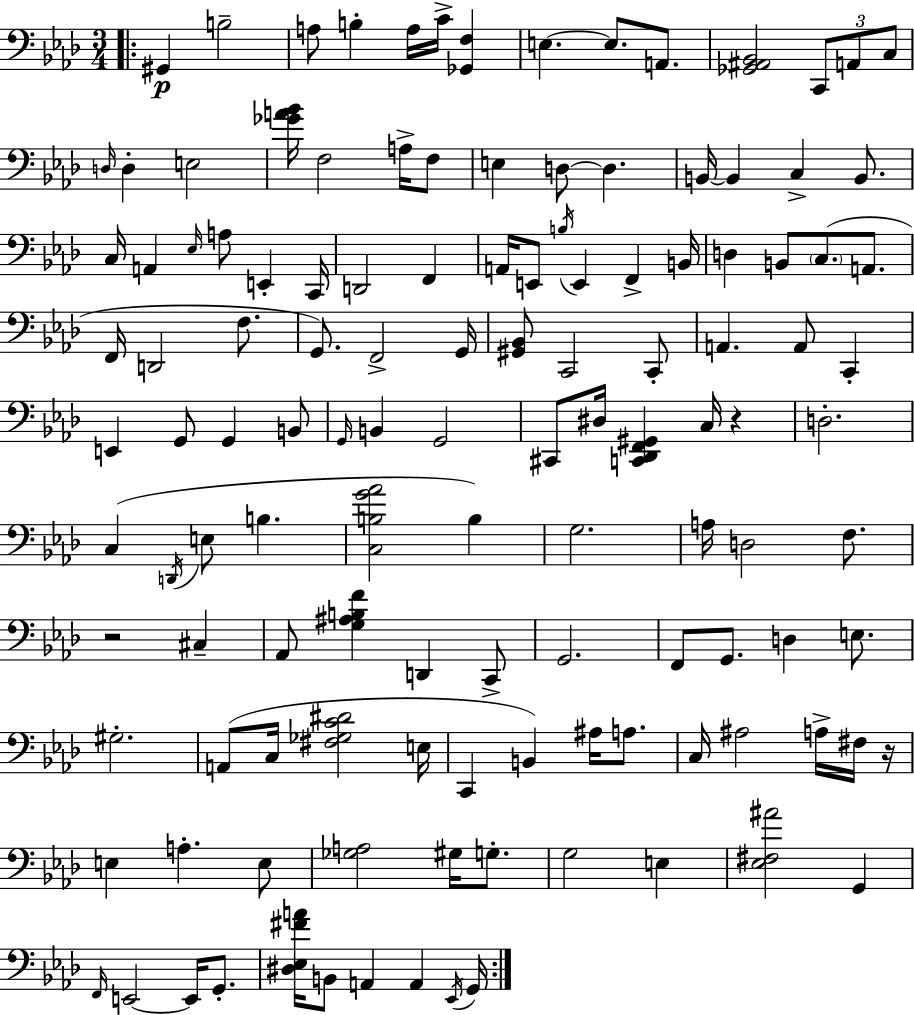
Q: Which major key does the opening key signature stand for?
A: Ab major